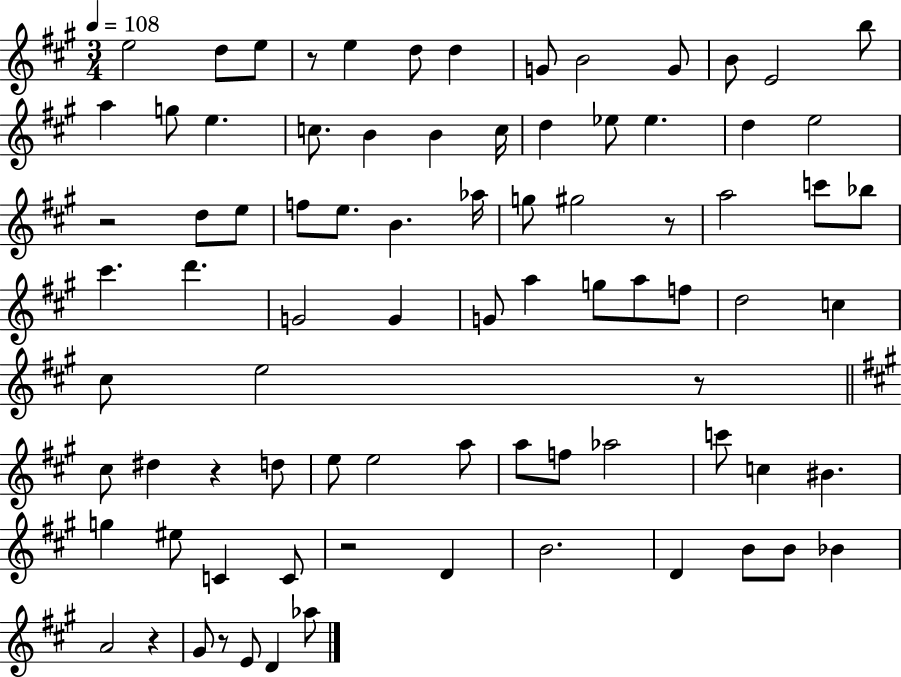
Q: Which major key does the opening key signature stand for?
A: A major